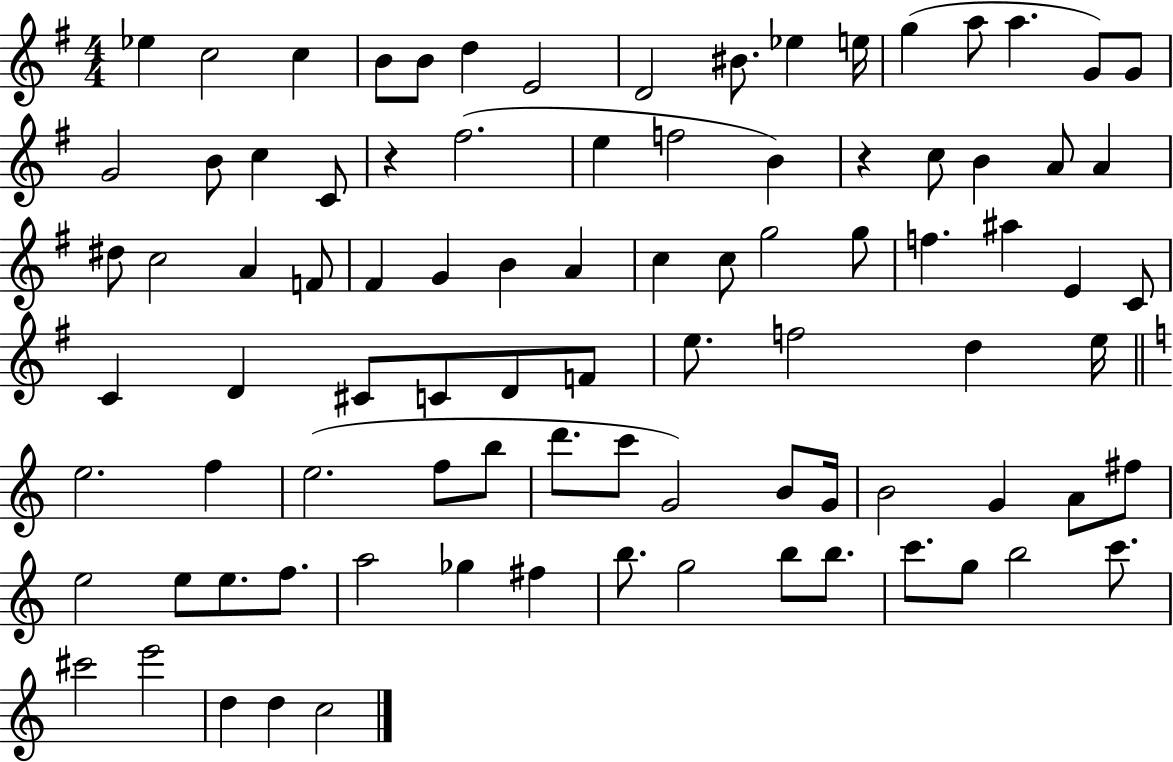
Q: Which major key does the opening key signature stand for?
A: G major